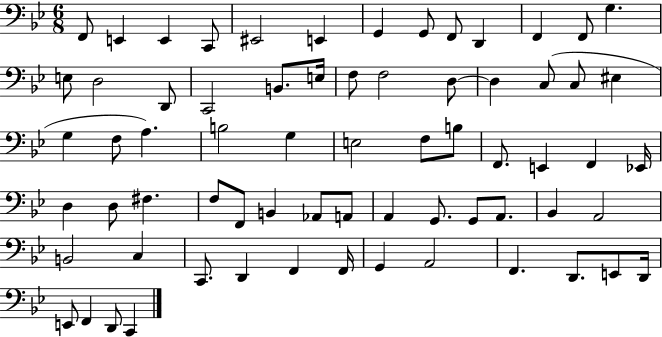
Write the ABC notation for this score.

X:1
T:
M:6/8
L:1/8
K:Bb clef=bass
F,, =E,,2 =E,,2 C,, | ^E,,4 =E,,2 | G,,2 G,, F,, D,,2 | F,,2 F,, G,3 |
=E, D,4 D,, | C,,4 =B,,3/2 =E,/2 | F, F,4 D,- | D,2 (C, C, ^E,2 |
G,2 F, A,3) | =B,4 G,2 | =E,4 F, =B, | F,,3/2 =E,,2 F,,2 _E,,/2 |
D,2 D, ^F,3 | F, F,, =B,,2 _A,, =A,, | A,,2 G,,3/2 G,, A,,3/2 | B,,2 A,,4 |
=B,,4 C,2 | C,,3/2 D,,2 F,,2 F,,/2 | G,,2 A,,4 | F,,3 D,,3/2 =E,, D,,/2 |
=E,, F,,2 D,, C,,2 |]